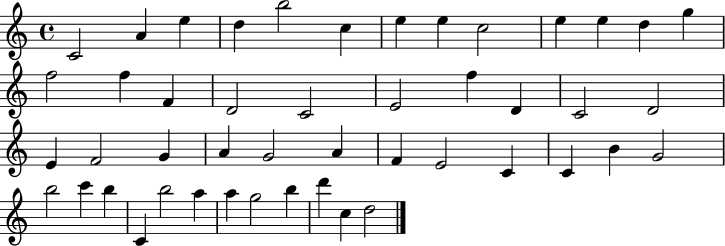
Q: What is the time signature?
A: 4/4